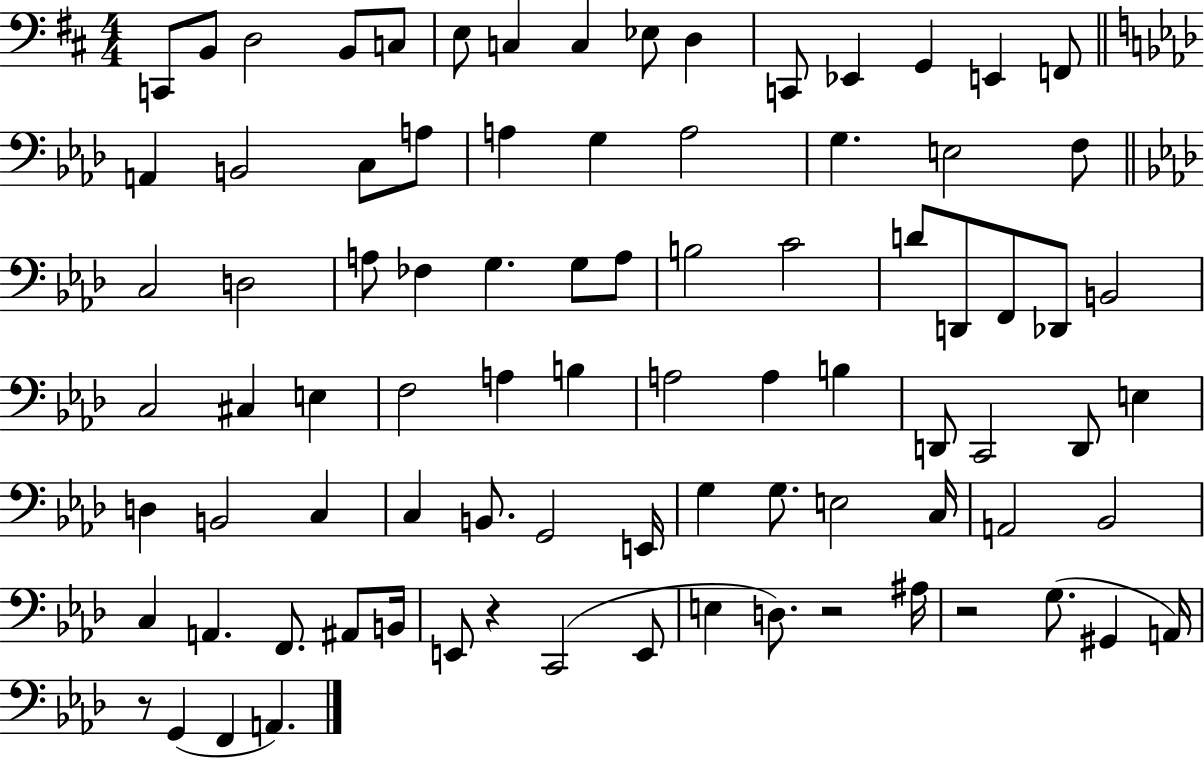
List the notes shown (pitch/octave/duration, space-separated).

C2/e B2/e D3/h B2/e C3/e E3/e C3/q C3/q Eb3/e D3/q C2/e Eb2/q G2/q E2/q F2/e A2/q B2/h C3/e A3/e A3/q G3/q A3/h G3/q. E3/h F3/e C3/h D3/h A3/e Fb3/q G3/q. G3/e A3/e B3/h C4/h D4/e D2/e F2/e Db2/e B2/h C3/h C#3/q E3/q F3/h A3/q B3/q A3/h A3/q B3/q D2/e C2/h D2/e E3/q D3/q B2/h C3/q C3/q B2/e. G2/h E2/s G3/q G3/e. E3/h C3/s A2/h Bb2/h C3/q A2/q. F2/e. A#2/e B2/s E2/e R/q C2/h E2/e E3/q D3/e. R/h A#3/s R/h G3/e. G#2/q A2/s R/e G2/q F2/q A2/q.